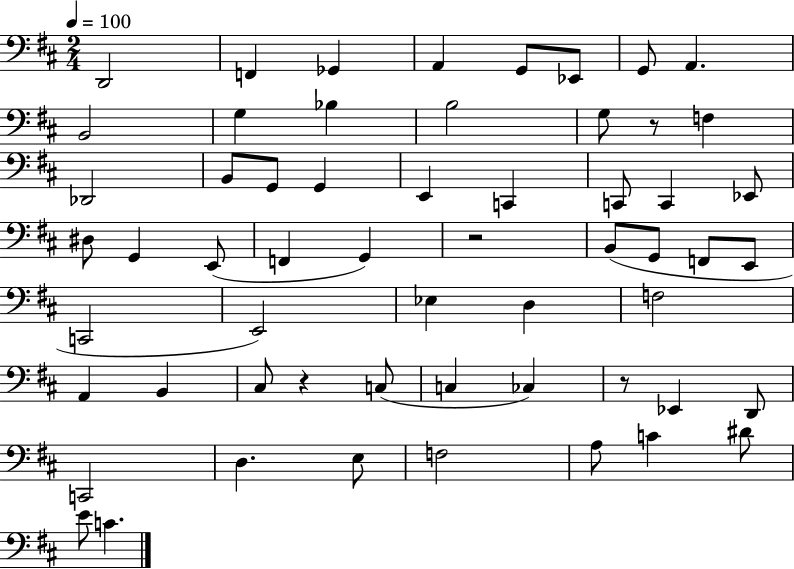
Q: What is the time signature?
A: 2/4